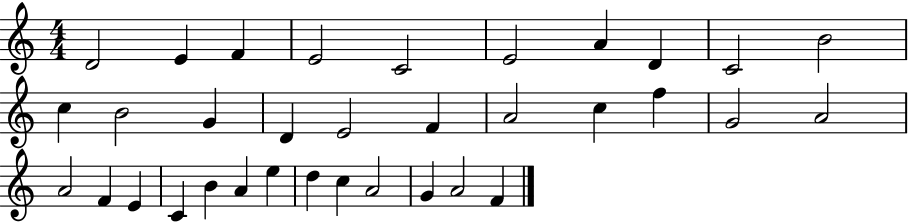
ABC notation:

X:1
T:
M:4/4
L:1/8
K:C
D4 E2 F2 | E4 C4 | E4 A2 D2 | C4 B4 |
c2 B4 G2 | D2 E4 F2 | A4 c2 f2 | G4 A4 |
A4 F2 E2 | C2 B2 A2 e2 | d2 c2 A4 | G2 A4 F2 |]